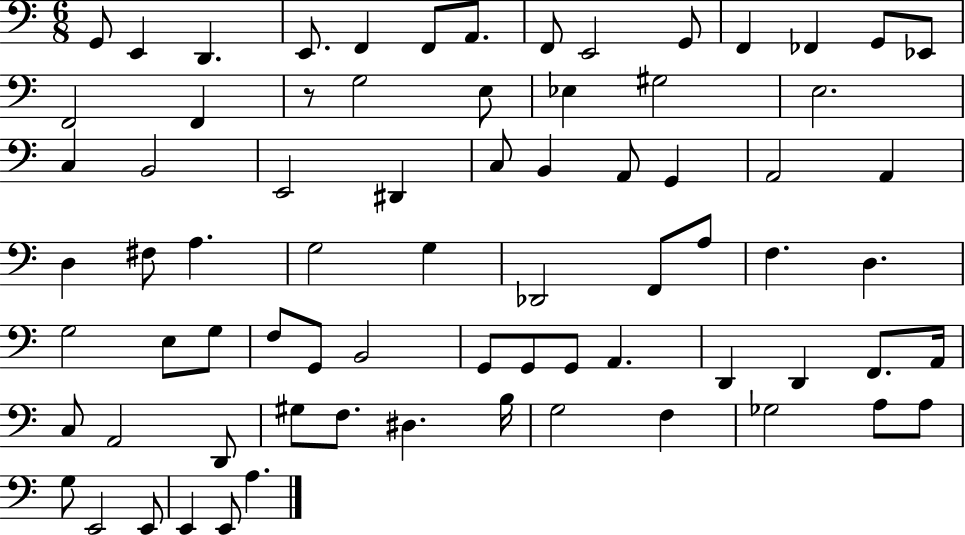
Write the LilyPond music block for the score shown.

{
  \clef bass
  \numericTimeSignature
  \time 6/8
  \key c \major
  g,8 e,4 d,4. | e,8. f,4 f,8 a,8. | f,8 e,2 g,8 | f,4 fes,4 g,8 ees,8 | \break f,2 f,4 | r8 g2 e8 | ees4 gis2 | e2. | \break c4 b,2 | e,2 dis,4 | c8 b,4 a,8 g,4 | a,2 a,4 | \break d4 fis8 a4. | g2 g4 | des,2 f,8 a8 | f4. d4. | \break g2 e8 g8 | f8 g,8 b,2 | g,8 g,8 g,8 a,4. | d,4 d,4 f,8. a,16 | \break c8 a,2 d,8 | gis8 f8. dis4. b16 | g2 f4 | ges2 a8 a8 | \break g8 e,2 e,8 | e,4 e,8 a4. | \bar "|."
}